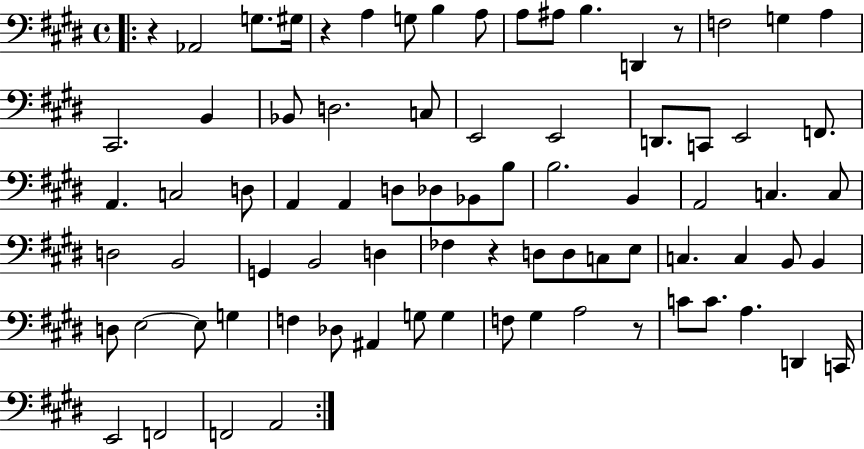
R/q Ab2/h G3/e. G#3/s R/q A3/q G3/e B3/q A3/e A3/e A#3/e B3/q. D2/q R/e F3/h G3/q A3/q C#2/h. B2/q Bb2/e D3/h. C3/e E2/h E2/h D2/e. C2/e E2/h F2/e. A2/q. C3/h D3/e A2/q A2/q D3/e Db3/e Bb2/e B3/e B3/h. B2/q A2/h C3/q. C3/e D3/h B2/h G2/q B2/h D3/q Fb3/q R/q D3/e D3/e C3/e E3/e C3/q. C3/q B2/e B2/q D3/e E3/h E3/e G3/q F3/q Db3/e A#2/q G3/e G3/q F3/e G#3/q A3/h R/e C4/e C4/e. A3/q. D2/q C2/s E2/h F2/h F2/h A2/h